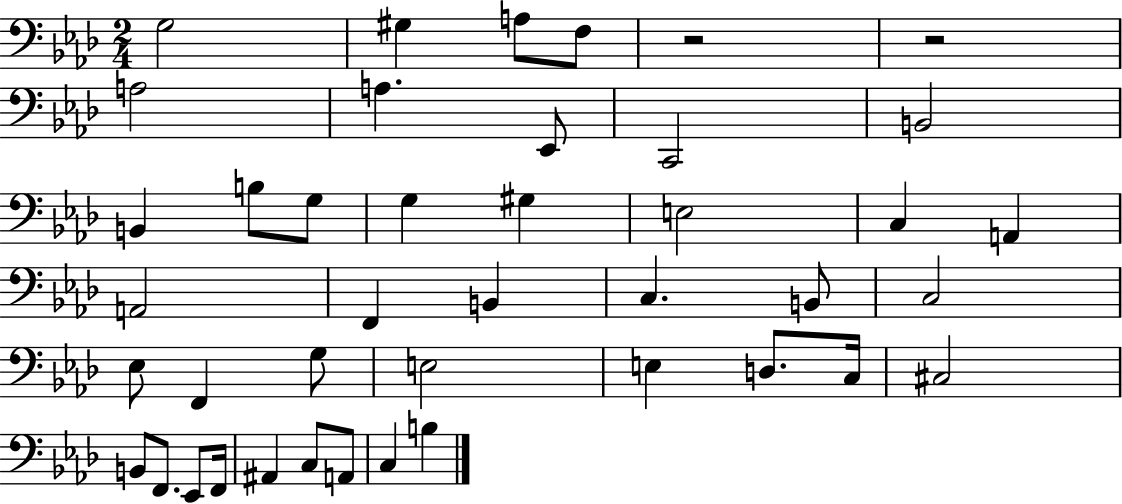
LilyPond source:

{
  \clef bass
  \numericTimeSignature
  \time 2/4
  \key aes \major
  g2 | gis4 a8 f8 | r2 | r2 | \break a2 | a4. ees,8 | c,2 | b,2 | \break b,4 b8 g8 | g4 gis4 | e2 | c4 a,4 | \break a,2 | f,4 b,4 | c4. b,8 | c2 | \break ees8 f,4 g8 | e2 | e4 d8. c16 | cis2 | \break b,8 f,8. ees,8 f,16 | ais,4 c8 a,8 | c4 b4 | \bar "|."
}